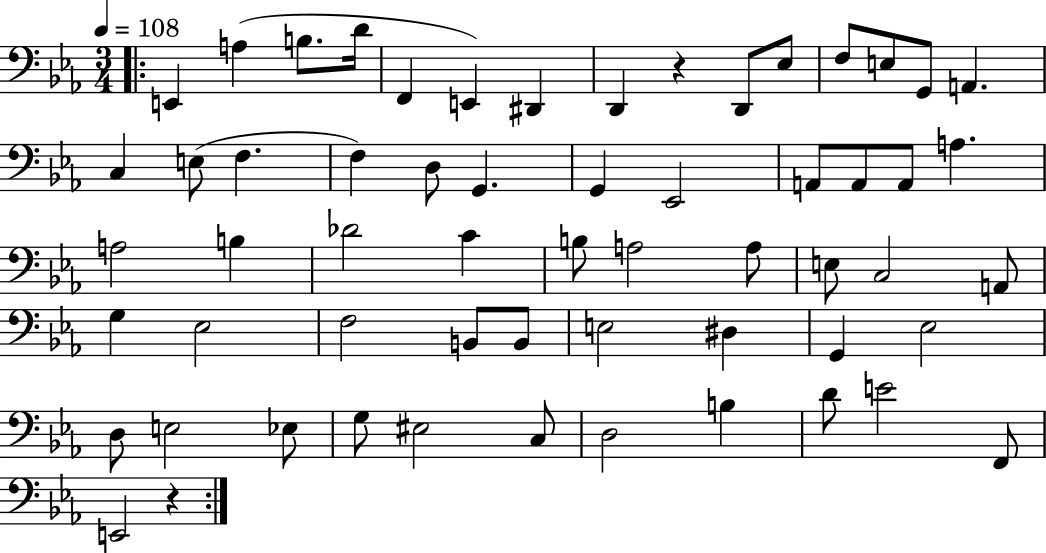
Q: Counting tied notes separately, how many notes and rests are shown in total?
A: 59